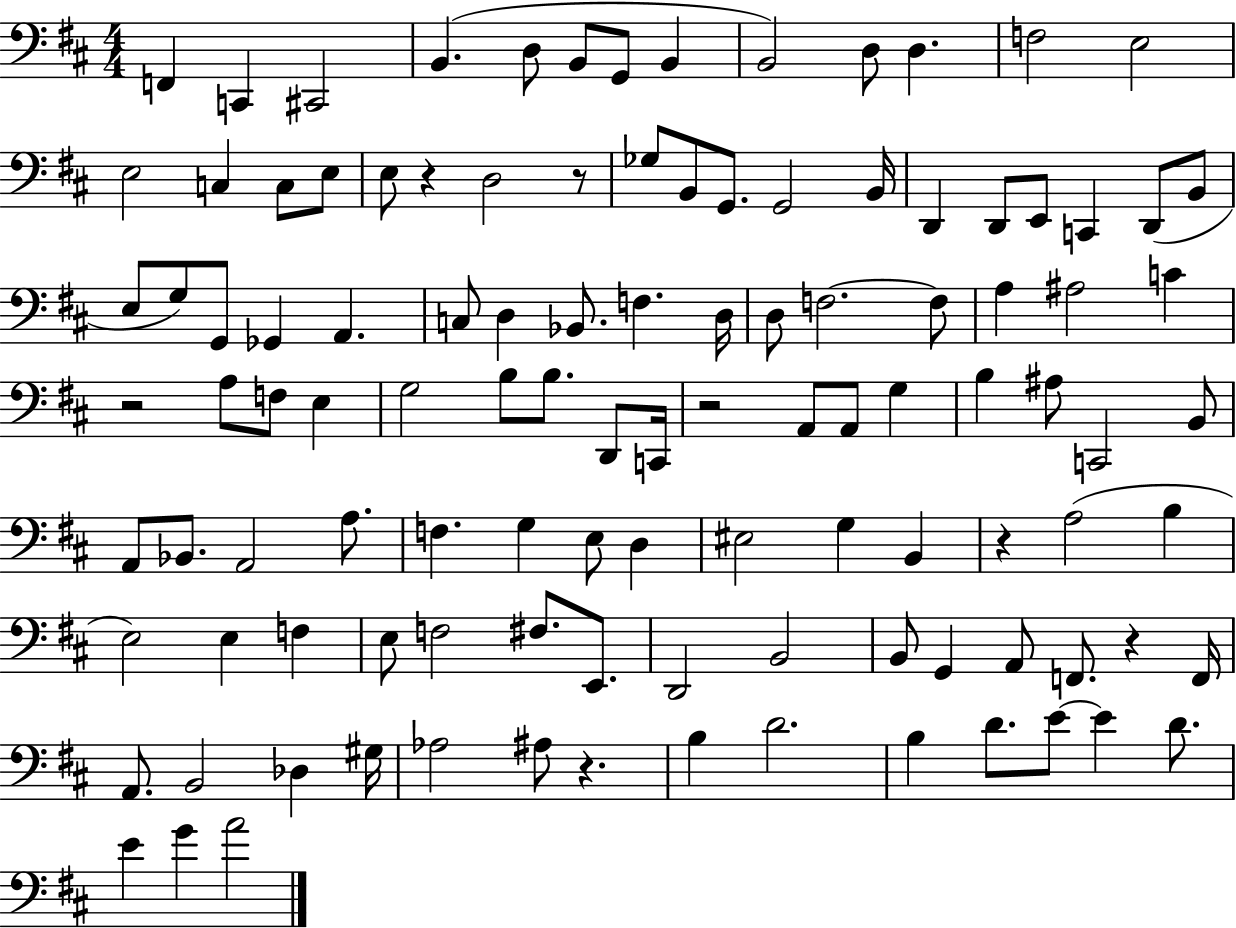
{
  \clef bass
  \numericTimeSignature
  \time 4/4
  \key d \major
  f,4 c,4 cis,2 | b,4.( d8 b,8 g,8 b,4 | b,2) d8 d4. | f2 e2 | \break e2 c4 c8 e8 | e8 r4 d2 r8 | ges8 b,8 g,8. g,2 b,16 | d,4 d,8 e,8 c,4 d,8( b,8 | \break e8 g8) g,8 ges,4 a,4. | c8 d4 bes,8. f4. d16 | d8 f2.~ f8 | a4 ais2 c'4 | \break r2 a8 f8 e4 | g2 b8 b8. d,8 c,16 | r2 a,8 a,8 g4 | b4 ais8 c,2 b,8 | \break a,8 bes,8. a,2 a8. | f4. g4 e8 d4 | eis2 g4 b,4 | r4 a2( b4 | \break e2) e4 f4 | e8 f2 fis8. e,8. | d,2 b,2 | b,8 g,4 a,8 f,8. r4 f,16 | \break a,8. b,2 des4 gis16 | aes2 ais8 r4. | b4 d'2. | b4 d'8. e'8~ e'4 d'8. | \break e'4 g'4 a'2 | \bar "|."
}